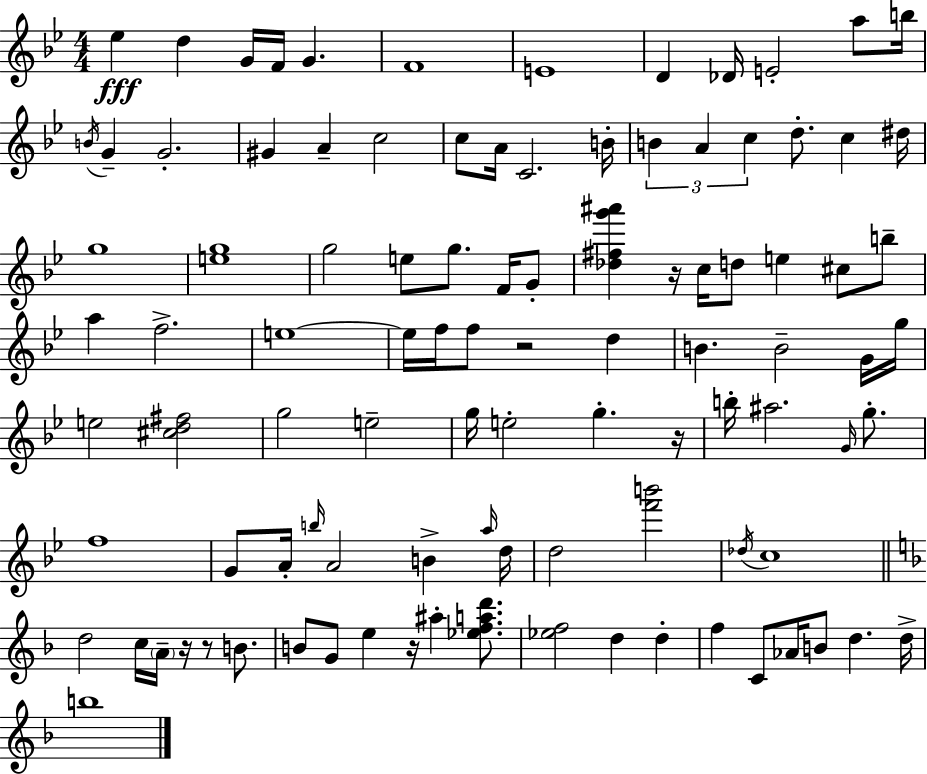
X:1
T:
M:4/4
L:1/8
K:Bb
!fff!e2 d2 G/2 F/2 G3 | F8 | =E8 | D2 _D/2 .=E4 a =b/2 |
{/=B/2} !tenuto!G2 .G6 | ^G2 !tenuto!A2 c4 | c A/2 C6 .=B/2 | (3=B2 A2 c2 .d3/2 c2 ^d/2 |
g8 | [=eg]8 | g4 =e g3/2 F/2 .G | [_d^fg'^a']2 z/2 c/2 =d =e2 ^c !tenuto!=b |
a2 !accent!f6 | =e8- | =e/2 f/2 f z4 d2 | =B3 !tenuto!=B4 G/2 g/2 |
=e4 [^cd^f]4 | g4 !tenuto!=e4 | g/2 .=e4 .g3 z/2 | .=b/2 ^a6 {G/2} .g3/2 |
f8 | G .A/2 {=b/2} A4 !accent!=B2 {a/2} d/2 | d4 [f'=b']4 | {/_d/2} c8 ||
K:F
d4 c/2 !tenuto!A/2 z/2 z =B3/2 | =B G e2 z/2 .^a2 [_ef=ad']3/2 | [_ef]4 d2 .d2 | f2 C _A/2 =B d3 !accent!d/2 |
=b8 |]